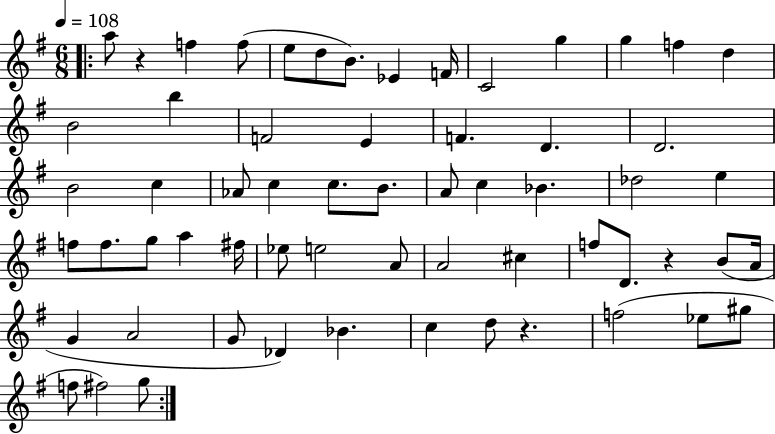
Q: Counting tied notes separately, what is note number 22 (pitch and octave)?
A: C5